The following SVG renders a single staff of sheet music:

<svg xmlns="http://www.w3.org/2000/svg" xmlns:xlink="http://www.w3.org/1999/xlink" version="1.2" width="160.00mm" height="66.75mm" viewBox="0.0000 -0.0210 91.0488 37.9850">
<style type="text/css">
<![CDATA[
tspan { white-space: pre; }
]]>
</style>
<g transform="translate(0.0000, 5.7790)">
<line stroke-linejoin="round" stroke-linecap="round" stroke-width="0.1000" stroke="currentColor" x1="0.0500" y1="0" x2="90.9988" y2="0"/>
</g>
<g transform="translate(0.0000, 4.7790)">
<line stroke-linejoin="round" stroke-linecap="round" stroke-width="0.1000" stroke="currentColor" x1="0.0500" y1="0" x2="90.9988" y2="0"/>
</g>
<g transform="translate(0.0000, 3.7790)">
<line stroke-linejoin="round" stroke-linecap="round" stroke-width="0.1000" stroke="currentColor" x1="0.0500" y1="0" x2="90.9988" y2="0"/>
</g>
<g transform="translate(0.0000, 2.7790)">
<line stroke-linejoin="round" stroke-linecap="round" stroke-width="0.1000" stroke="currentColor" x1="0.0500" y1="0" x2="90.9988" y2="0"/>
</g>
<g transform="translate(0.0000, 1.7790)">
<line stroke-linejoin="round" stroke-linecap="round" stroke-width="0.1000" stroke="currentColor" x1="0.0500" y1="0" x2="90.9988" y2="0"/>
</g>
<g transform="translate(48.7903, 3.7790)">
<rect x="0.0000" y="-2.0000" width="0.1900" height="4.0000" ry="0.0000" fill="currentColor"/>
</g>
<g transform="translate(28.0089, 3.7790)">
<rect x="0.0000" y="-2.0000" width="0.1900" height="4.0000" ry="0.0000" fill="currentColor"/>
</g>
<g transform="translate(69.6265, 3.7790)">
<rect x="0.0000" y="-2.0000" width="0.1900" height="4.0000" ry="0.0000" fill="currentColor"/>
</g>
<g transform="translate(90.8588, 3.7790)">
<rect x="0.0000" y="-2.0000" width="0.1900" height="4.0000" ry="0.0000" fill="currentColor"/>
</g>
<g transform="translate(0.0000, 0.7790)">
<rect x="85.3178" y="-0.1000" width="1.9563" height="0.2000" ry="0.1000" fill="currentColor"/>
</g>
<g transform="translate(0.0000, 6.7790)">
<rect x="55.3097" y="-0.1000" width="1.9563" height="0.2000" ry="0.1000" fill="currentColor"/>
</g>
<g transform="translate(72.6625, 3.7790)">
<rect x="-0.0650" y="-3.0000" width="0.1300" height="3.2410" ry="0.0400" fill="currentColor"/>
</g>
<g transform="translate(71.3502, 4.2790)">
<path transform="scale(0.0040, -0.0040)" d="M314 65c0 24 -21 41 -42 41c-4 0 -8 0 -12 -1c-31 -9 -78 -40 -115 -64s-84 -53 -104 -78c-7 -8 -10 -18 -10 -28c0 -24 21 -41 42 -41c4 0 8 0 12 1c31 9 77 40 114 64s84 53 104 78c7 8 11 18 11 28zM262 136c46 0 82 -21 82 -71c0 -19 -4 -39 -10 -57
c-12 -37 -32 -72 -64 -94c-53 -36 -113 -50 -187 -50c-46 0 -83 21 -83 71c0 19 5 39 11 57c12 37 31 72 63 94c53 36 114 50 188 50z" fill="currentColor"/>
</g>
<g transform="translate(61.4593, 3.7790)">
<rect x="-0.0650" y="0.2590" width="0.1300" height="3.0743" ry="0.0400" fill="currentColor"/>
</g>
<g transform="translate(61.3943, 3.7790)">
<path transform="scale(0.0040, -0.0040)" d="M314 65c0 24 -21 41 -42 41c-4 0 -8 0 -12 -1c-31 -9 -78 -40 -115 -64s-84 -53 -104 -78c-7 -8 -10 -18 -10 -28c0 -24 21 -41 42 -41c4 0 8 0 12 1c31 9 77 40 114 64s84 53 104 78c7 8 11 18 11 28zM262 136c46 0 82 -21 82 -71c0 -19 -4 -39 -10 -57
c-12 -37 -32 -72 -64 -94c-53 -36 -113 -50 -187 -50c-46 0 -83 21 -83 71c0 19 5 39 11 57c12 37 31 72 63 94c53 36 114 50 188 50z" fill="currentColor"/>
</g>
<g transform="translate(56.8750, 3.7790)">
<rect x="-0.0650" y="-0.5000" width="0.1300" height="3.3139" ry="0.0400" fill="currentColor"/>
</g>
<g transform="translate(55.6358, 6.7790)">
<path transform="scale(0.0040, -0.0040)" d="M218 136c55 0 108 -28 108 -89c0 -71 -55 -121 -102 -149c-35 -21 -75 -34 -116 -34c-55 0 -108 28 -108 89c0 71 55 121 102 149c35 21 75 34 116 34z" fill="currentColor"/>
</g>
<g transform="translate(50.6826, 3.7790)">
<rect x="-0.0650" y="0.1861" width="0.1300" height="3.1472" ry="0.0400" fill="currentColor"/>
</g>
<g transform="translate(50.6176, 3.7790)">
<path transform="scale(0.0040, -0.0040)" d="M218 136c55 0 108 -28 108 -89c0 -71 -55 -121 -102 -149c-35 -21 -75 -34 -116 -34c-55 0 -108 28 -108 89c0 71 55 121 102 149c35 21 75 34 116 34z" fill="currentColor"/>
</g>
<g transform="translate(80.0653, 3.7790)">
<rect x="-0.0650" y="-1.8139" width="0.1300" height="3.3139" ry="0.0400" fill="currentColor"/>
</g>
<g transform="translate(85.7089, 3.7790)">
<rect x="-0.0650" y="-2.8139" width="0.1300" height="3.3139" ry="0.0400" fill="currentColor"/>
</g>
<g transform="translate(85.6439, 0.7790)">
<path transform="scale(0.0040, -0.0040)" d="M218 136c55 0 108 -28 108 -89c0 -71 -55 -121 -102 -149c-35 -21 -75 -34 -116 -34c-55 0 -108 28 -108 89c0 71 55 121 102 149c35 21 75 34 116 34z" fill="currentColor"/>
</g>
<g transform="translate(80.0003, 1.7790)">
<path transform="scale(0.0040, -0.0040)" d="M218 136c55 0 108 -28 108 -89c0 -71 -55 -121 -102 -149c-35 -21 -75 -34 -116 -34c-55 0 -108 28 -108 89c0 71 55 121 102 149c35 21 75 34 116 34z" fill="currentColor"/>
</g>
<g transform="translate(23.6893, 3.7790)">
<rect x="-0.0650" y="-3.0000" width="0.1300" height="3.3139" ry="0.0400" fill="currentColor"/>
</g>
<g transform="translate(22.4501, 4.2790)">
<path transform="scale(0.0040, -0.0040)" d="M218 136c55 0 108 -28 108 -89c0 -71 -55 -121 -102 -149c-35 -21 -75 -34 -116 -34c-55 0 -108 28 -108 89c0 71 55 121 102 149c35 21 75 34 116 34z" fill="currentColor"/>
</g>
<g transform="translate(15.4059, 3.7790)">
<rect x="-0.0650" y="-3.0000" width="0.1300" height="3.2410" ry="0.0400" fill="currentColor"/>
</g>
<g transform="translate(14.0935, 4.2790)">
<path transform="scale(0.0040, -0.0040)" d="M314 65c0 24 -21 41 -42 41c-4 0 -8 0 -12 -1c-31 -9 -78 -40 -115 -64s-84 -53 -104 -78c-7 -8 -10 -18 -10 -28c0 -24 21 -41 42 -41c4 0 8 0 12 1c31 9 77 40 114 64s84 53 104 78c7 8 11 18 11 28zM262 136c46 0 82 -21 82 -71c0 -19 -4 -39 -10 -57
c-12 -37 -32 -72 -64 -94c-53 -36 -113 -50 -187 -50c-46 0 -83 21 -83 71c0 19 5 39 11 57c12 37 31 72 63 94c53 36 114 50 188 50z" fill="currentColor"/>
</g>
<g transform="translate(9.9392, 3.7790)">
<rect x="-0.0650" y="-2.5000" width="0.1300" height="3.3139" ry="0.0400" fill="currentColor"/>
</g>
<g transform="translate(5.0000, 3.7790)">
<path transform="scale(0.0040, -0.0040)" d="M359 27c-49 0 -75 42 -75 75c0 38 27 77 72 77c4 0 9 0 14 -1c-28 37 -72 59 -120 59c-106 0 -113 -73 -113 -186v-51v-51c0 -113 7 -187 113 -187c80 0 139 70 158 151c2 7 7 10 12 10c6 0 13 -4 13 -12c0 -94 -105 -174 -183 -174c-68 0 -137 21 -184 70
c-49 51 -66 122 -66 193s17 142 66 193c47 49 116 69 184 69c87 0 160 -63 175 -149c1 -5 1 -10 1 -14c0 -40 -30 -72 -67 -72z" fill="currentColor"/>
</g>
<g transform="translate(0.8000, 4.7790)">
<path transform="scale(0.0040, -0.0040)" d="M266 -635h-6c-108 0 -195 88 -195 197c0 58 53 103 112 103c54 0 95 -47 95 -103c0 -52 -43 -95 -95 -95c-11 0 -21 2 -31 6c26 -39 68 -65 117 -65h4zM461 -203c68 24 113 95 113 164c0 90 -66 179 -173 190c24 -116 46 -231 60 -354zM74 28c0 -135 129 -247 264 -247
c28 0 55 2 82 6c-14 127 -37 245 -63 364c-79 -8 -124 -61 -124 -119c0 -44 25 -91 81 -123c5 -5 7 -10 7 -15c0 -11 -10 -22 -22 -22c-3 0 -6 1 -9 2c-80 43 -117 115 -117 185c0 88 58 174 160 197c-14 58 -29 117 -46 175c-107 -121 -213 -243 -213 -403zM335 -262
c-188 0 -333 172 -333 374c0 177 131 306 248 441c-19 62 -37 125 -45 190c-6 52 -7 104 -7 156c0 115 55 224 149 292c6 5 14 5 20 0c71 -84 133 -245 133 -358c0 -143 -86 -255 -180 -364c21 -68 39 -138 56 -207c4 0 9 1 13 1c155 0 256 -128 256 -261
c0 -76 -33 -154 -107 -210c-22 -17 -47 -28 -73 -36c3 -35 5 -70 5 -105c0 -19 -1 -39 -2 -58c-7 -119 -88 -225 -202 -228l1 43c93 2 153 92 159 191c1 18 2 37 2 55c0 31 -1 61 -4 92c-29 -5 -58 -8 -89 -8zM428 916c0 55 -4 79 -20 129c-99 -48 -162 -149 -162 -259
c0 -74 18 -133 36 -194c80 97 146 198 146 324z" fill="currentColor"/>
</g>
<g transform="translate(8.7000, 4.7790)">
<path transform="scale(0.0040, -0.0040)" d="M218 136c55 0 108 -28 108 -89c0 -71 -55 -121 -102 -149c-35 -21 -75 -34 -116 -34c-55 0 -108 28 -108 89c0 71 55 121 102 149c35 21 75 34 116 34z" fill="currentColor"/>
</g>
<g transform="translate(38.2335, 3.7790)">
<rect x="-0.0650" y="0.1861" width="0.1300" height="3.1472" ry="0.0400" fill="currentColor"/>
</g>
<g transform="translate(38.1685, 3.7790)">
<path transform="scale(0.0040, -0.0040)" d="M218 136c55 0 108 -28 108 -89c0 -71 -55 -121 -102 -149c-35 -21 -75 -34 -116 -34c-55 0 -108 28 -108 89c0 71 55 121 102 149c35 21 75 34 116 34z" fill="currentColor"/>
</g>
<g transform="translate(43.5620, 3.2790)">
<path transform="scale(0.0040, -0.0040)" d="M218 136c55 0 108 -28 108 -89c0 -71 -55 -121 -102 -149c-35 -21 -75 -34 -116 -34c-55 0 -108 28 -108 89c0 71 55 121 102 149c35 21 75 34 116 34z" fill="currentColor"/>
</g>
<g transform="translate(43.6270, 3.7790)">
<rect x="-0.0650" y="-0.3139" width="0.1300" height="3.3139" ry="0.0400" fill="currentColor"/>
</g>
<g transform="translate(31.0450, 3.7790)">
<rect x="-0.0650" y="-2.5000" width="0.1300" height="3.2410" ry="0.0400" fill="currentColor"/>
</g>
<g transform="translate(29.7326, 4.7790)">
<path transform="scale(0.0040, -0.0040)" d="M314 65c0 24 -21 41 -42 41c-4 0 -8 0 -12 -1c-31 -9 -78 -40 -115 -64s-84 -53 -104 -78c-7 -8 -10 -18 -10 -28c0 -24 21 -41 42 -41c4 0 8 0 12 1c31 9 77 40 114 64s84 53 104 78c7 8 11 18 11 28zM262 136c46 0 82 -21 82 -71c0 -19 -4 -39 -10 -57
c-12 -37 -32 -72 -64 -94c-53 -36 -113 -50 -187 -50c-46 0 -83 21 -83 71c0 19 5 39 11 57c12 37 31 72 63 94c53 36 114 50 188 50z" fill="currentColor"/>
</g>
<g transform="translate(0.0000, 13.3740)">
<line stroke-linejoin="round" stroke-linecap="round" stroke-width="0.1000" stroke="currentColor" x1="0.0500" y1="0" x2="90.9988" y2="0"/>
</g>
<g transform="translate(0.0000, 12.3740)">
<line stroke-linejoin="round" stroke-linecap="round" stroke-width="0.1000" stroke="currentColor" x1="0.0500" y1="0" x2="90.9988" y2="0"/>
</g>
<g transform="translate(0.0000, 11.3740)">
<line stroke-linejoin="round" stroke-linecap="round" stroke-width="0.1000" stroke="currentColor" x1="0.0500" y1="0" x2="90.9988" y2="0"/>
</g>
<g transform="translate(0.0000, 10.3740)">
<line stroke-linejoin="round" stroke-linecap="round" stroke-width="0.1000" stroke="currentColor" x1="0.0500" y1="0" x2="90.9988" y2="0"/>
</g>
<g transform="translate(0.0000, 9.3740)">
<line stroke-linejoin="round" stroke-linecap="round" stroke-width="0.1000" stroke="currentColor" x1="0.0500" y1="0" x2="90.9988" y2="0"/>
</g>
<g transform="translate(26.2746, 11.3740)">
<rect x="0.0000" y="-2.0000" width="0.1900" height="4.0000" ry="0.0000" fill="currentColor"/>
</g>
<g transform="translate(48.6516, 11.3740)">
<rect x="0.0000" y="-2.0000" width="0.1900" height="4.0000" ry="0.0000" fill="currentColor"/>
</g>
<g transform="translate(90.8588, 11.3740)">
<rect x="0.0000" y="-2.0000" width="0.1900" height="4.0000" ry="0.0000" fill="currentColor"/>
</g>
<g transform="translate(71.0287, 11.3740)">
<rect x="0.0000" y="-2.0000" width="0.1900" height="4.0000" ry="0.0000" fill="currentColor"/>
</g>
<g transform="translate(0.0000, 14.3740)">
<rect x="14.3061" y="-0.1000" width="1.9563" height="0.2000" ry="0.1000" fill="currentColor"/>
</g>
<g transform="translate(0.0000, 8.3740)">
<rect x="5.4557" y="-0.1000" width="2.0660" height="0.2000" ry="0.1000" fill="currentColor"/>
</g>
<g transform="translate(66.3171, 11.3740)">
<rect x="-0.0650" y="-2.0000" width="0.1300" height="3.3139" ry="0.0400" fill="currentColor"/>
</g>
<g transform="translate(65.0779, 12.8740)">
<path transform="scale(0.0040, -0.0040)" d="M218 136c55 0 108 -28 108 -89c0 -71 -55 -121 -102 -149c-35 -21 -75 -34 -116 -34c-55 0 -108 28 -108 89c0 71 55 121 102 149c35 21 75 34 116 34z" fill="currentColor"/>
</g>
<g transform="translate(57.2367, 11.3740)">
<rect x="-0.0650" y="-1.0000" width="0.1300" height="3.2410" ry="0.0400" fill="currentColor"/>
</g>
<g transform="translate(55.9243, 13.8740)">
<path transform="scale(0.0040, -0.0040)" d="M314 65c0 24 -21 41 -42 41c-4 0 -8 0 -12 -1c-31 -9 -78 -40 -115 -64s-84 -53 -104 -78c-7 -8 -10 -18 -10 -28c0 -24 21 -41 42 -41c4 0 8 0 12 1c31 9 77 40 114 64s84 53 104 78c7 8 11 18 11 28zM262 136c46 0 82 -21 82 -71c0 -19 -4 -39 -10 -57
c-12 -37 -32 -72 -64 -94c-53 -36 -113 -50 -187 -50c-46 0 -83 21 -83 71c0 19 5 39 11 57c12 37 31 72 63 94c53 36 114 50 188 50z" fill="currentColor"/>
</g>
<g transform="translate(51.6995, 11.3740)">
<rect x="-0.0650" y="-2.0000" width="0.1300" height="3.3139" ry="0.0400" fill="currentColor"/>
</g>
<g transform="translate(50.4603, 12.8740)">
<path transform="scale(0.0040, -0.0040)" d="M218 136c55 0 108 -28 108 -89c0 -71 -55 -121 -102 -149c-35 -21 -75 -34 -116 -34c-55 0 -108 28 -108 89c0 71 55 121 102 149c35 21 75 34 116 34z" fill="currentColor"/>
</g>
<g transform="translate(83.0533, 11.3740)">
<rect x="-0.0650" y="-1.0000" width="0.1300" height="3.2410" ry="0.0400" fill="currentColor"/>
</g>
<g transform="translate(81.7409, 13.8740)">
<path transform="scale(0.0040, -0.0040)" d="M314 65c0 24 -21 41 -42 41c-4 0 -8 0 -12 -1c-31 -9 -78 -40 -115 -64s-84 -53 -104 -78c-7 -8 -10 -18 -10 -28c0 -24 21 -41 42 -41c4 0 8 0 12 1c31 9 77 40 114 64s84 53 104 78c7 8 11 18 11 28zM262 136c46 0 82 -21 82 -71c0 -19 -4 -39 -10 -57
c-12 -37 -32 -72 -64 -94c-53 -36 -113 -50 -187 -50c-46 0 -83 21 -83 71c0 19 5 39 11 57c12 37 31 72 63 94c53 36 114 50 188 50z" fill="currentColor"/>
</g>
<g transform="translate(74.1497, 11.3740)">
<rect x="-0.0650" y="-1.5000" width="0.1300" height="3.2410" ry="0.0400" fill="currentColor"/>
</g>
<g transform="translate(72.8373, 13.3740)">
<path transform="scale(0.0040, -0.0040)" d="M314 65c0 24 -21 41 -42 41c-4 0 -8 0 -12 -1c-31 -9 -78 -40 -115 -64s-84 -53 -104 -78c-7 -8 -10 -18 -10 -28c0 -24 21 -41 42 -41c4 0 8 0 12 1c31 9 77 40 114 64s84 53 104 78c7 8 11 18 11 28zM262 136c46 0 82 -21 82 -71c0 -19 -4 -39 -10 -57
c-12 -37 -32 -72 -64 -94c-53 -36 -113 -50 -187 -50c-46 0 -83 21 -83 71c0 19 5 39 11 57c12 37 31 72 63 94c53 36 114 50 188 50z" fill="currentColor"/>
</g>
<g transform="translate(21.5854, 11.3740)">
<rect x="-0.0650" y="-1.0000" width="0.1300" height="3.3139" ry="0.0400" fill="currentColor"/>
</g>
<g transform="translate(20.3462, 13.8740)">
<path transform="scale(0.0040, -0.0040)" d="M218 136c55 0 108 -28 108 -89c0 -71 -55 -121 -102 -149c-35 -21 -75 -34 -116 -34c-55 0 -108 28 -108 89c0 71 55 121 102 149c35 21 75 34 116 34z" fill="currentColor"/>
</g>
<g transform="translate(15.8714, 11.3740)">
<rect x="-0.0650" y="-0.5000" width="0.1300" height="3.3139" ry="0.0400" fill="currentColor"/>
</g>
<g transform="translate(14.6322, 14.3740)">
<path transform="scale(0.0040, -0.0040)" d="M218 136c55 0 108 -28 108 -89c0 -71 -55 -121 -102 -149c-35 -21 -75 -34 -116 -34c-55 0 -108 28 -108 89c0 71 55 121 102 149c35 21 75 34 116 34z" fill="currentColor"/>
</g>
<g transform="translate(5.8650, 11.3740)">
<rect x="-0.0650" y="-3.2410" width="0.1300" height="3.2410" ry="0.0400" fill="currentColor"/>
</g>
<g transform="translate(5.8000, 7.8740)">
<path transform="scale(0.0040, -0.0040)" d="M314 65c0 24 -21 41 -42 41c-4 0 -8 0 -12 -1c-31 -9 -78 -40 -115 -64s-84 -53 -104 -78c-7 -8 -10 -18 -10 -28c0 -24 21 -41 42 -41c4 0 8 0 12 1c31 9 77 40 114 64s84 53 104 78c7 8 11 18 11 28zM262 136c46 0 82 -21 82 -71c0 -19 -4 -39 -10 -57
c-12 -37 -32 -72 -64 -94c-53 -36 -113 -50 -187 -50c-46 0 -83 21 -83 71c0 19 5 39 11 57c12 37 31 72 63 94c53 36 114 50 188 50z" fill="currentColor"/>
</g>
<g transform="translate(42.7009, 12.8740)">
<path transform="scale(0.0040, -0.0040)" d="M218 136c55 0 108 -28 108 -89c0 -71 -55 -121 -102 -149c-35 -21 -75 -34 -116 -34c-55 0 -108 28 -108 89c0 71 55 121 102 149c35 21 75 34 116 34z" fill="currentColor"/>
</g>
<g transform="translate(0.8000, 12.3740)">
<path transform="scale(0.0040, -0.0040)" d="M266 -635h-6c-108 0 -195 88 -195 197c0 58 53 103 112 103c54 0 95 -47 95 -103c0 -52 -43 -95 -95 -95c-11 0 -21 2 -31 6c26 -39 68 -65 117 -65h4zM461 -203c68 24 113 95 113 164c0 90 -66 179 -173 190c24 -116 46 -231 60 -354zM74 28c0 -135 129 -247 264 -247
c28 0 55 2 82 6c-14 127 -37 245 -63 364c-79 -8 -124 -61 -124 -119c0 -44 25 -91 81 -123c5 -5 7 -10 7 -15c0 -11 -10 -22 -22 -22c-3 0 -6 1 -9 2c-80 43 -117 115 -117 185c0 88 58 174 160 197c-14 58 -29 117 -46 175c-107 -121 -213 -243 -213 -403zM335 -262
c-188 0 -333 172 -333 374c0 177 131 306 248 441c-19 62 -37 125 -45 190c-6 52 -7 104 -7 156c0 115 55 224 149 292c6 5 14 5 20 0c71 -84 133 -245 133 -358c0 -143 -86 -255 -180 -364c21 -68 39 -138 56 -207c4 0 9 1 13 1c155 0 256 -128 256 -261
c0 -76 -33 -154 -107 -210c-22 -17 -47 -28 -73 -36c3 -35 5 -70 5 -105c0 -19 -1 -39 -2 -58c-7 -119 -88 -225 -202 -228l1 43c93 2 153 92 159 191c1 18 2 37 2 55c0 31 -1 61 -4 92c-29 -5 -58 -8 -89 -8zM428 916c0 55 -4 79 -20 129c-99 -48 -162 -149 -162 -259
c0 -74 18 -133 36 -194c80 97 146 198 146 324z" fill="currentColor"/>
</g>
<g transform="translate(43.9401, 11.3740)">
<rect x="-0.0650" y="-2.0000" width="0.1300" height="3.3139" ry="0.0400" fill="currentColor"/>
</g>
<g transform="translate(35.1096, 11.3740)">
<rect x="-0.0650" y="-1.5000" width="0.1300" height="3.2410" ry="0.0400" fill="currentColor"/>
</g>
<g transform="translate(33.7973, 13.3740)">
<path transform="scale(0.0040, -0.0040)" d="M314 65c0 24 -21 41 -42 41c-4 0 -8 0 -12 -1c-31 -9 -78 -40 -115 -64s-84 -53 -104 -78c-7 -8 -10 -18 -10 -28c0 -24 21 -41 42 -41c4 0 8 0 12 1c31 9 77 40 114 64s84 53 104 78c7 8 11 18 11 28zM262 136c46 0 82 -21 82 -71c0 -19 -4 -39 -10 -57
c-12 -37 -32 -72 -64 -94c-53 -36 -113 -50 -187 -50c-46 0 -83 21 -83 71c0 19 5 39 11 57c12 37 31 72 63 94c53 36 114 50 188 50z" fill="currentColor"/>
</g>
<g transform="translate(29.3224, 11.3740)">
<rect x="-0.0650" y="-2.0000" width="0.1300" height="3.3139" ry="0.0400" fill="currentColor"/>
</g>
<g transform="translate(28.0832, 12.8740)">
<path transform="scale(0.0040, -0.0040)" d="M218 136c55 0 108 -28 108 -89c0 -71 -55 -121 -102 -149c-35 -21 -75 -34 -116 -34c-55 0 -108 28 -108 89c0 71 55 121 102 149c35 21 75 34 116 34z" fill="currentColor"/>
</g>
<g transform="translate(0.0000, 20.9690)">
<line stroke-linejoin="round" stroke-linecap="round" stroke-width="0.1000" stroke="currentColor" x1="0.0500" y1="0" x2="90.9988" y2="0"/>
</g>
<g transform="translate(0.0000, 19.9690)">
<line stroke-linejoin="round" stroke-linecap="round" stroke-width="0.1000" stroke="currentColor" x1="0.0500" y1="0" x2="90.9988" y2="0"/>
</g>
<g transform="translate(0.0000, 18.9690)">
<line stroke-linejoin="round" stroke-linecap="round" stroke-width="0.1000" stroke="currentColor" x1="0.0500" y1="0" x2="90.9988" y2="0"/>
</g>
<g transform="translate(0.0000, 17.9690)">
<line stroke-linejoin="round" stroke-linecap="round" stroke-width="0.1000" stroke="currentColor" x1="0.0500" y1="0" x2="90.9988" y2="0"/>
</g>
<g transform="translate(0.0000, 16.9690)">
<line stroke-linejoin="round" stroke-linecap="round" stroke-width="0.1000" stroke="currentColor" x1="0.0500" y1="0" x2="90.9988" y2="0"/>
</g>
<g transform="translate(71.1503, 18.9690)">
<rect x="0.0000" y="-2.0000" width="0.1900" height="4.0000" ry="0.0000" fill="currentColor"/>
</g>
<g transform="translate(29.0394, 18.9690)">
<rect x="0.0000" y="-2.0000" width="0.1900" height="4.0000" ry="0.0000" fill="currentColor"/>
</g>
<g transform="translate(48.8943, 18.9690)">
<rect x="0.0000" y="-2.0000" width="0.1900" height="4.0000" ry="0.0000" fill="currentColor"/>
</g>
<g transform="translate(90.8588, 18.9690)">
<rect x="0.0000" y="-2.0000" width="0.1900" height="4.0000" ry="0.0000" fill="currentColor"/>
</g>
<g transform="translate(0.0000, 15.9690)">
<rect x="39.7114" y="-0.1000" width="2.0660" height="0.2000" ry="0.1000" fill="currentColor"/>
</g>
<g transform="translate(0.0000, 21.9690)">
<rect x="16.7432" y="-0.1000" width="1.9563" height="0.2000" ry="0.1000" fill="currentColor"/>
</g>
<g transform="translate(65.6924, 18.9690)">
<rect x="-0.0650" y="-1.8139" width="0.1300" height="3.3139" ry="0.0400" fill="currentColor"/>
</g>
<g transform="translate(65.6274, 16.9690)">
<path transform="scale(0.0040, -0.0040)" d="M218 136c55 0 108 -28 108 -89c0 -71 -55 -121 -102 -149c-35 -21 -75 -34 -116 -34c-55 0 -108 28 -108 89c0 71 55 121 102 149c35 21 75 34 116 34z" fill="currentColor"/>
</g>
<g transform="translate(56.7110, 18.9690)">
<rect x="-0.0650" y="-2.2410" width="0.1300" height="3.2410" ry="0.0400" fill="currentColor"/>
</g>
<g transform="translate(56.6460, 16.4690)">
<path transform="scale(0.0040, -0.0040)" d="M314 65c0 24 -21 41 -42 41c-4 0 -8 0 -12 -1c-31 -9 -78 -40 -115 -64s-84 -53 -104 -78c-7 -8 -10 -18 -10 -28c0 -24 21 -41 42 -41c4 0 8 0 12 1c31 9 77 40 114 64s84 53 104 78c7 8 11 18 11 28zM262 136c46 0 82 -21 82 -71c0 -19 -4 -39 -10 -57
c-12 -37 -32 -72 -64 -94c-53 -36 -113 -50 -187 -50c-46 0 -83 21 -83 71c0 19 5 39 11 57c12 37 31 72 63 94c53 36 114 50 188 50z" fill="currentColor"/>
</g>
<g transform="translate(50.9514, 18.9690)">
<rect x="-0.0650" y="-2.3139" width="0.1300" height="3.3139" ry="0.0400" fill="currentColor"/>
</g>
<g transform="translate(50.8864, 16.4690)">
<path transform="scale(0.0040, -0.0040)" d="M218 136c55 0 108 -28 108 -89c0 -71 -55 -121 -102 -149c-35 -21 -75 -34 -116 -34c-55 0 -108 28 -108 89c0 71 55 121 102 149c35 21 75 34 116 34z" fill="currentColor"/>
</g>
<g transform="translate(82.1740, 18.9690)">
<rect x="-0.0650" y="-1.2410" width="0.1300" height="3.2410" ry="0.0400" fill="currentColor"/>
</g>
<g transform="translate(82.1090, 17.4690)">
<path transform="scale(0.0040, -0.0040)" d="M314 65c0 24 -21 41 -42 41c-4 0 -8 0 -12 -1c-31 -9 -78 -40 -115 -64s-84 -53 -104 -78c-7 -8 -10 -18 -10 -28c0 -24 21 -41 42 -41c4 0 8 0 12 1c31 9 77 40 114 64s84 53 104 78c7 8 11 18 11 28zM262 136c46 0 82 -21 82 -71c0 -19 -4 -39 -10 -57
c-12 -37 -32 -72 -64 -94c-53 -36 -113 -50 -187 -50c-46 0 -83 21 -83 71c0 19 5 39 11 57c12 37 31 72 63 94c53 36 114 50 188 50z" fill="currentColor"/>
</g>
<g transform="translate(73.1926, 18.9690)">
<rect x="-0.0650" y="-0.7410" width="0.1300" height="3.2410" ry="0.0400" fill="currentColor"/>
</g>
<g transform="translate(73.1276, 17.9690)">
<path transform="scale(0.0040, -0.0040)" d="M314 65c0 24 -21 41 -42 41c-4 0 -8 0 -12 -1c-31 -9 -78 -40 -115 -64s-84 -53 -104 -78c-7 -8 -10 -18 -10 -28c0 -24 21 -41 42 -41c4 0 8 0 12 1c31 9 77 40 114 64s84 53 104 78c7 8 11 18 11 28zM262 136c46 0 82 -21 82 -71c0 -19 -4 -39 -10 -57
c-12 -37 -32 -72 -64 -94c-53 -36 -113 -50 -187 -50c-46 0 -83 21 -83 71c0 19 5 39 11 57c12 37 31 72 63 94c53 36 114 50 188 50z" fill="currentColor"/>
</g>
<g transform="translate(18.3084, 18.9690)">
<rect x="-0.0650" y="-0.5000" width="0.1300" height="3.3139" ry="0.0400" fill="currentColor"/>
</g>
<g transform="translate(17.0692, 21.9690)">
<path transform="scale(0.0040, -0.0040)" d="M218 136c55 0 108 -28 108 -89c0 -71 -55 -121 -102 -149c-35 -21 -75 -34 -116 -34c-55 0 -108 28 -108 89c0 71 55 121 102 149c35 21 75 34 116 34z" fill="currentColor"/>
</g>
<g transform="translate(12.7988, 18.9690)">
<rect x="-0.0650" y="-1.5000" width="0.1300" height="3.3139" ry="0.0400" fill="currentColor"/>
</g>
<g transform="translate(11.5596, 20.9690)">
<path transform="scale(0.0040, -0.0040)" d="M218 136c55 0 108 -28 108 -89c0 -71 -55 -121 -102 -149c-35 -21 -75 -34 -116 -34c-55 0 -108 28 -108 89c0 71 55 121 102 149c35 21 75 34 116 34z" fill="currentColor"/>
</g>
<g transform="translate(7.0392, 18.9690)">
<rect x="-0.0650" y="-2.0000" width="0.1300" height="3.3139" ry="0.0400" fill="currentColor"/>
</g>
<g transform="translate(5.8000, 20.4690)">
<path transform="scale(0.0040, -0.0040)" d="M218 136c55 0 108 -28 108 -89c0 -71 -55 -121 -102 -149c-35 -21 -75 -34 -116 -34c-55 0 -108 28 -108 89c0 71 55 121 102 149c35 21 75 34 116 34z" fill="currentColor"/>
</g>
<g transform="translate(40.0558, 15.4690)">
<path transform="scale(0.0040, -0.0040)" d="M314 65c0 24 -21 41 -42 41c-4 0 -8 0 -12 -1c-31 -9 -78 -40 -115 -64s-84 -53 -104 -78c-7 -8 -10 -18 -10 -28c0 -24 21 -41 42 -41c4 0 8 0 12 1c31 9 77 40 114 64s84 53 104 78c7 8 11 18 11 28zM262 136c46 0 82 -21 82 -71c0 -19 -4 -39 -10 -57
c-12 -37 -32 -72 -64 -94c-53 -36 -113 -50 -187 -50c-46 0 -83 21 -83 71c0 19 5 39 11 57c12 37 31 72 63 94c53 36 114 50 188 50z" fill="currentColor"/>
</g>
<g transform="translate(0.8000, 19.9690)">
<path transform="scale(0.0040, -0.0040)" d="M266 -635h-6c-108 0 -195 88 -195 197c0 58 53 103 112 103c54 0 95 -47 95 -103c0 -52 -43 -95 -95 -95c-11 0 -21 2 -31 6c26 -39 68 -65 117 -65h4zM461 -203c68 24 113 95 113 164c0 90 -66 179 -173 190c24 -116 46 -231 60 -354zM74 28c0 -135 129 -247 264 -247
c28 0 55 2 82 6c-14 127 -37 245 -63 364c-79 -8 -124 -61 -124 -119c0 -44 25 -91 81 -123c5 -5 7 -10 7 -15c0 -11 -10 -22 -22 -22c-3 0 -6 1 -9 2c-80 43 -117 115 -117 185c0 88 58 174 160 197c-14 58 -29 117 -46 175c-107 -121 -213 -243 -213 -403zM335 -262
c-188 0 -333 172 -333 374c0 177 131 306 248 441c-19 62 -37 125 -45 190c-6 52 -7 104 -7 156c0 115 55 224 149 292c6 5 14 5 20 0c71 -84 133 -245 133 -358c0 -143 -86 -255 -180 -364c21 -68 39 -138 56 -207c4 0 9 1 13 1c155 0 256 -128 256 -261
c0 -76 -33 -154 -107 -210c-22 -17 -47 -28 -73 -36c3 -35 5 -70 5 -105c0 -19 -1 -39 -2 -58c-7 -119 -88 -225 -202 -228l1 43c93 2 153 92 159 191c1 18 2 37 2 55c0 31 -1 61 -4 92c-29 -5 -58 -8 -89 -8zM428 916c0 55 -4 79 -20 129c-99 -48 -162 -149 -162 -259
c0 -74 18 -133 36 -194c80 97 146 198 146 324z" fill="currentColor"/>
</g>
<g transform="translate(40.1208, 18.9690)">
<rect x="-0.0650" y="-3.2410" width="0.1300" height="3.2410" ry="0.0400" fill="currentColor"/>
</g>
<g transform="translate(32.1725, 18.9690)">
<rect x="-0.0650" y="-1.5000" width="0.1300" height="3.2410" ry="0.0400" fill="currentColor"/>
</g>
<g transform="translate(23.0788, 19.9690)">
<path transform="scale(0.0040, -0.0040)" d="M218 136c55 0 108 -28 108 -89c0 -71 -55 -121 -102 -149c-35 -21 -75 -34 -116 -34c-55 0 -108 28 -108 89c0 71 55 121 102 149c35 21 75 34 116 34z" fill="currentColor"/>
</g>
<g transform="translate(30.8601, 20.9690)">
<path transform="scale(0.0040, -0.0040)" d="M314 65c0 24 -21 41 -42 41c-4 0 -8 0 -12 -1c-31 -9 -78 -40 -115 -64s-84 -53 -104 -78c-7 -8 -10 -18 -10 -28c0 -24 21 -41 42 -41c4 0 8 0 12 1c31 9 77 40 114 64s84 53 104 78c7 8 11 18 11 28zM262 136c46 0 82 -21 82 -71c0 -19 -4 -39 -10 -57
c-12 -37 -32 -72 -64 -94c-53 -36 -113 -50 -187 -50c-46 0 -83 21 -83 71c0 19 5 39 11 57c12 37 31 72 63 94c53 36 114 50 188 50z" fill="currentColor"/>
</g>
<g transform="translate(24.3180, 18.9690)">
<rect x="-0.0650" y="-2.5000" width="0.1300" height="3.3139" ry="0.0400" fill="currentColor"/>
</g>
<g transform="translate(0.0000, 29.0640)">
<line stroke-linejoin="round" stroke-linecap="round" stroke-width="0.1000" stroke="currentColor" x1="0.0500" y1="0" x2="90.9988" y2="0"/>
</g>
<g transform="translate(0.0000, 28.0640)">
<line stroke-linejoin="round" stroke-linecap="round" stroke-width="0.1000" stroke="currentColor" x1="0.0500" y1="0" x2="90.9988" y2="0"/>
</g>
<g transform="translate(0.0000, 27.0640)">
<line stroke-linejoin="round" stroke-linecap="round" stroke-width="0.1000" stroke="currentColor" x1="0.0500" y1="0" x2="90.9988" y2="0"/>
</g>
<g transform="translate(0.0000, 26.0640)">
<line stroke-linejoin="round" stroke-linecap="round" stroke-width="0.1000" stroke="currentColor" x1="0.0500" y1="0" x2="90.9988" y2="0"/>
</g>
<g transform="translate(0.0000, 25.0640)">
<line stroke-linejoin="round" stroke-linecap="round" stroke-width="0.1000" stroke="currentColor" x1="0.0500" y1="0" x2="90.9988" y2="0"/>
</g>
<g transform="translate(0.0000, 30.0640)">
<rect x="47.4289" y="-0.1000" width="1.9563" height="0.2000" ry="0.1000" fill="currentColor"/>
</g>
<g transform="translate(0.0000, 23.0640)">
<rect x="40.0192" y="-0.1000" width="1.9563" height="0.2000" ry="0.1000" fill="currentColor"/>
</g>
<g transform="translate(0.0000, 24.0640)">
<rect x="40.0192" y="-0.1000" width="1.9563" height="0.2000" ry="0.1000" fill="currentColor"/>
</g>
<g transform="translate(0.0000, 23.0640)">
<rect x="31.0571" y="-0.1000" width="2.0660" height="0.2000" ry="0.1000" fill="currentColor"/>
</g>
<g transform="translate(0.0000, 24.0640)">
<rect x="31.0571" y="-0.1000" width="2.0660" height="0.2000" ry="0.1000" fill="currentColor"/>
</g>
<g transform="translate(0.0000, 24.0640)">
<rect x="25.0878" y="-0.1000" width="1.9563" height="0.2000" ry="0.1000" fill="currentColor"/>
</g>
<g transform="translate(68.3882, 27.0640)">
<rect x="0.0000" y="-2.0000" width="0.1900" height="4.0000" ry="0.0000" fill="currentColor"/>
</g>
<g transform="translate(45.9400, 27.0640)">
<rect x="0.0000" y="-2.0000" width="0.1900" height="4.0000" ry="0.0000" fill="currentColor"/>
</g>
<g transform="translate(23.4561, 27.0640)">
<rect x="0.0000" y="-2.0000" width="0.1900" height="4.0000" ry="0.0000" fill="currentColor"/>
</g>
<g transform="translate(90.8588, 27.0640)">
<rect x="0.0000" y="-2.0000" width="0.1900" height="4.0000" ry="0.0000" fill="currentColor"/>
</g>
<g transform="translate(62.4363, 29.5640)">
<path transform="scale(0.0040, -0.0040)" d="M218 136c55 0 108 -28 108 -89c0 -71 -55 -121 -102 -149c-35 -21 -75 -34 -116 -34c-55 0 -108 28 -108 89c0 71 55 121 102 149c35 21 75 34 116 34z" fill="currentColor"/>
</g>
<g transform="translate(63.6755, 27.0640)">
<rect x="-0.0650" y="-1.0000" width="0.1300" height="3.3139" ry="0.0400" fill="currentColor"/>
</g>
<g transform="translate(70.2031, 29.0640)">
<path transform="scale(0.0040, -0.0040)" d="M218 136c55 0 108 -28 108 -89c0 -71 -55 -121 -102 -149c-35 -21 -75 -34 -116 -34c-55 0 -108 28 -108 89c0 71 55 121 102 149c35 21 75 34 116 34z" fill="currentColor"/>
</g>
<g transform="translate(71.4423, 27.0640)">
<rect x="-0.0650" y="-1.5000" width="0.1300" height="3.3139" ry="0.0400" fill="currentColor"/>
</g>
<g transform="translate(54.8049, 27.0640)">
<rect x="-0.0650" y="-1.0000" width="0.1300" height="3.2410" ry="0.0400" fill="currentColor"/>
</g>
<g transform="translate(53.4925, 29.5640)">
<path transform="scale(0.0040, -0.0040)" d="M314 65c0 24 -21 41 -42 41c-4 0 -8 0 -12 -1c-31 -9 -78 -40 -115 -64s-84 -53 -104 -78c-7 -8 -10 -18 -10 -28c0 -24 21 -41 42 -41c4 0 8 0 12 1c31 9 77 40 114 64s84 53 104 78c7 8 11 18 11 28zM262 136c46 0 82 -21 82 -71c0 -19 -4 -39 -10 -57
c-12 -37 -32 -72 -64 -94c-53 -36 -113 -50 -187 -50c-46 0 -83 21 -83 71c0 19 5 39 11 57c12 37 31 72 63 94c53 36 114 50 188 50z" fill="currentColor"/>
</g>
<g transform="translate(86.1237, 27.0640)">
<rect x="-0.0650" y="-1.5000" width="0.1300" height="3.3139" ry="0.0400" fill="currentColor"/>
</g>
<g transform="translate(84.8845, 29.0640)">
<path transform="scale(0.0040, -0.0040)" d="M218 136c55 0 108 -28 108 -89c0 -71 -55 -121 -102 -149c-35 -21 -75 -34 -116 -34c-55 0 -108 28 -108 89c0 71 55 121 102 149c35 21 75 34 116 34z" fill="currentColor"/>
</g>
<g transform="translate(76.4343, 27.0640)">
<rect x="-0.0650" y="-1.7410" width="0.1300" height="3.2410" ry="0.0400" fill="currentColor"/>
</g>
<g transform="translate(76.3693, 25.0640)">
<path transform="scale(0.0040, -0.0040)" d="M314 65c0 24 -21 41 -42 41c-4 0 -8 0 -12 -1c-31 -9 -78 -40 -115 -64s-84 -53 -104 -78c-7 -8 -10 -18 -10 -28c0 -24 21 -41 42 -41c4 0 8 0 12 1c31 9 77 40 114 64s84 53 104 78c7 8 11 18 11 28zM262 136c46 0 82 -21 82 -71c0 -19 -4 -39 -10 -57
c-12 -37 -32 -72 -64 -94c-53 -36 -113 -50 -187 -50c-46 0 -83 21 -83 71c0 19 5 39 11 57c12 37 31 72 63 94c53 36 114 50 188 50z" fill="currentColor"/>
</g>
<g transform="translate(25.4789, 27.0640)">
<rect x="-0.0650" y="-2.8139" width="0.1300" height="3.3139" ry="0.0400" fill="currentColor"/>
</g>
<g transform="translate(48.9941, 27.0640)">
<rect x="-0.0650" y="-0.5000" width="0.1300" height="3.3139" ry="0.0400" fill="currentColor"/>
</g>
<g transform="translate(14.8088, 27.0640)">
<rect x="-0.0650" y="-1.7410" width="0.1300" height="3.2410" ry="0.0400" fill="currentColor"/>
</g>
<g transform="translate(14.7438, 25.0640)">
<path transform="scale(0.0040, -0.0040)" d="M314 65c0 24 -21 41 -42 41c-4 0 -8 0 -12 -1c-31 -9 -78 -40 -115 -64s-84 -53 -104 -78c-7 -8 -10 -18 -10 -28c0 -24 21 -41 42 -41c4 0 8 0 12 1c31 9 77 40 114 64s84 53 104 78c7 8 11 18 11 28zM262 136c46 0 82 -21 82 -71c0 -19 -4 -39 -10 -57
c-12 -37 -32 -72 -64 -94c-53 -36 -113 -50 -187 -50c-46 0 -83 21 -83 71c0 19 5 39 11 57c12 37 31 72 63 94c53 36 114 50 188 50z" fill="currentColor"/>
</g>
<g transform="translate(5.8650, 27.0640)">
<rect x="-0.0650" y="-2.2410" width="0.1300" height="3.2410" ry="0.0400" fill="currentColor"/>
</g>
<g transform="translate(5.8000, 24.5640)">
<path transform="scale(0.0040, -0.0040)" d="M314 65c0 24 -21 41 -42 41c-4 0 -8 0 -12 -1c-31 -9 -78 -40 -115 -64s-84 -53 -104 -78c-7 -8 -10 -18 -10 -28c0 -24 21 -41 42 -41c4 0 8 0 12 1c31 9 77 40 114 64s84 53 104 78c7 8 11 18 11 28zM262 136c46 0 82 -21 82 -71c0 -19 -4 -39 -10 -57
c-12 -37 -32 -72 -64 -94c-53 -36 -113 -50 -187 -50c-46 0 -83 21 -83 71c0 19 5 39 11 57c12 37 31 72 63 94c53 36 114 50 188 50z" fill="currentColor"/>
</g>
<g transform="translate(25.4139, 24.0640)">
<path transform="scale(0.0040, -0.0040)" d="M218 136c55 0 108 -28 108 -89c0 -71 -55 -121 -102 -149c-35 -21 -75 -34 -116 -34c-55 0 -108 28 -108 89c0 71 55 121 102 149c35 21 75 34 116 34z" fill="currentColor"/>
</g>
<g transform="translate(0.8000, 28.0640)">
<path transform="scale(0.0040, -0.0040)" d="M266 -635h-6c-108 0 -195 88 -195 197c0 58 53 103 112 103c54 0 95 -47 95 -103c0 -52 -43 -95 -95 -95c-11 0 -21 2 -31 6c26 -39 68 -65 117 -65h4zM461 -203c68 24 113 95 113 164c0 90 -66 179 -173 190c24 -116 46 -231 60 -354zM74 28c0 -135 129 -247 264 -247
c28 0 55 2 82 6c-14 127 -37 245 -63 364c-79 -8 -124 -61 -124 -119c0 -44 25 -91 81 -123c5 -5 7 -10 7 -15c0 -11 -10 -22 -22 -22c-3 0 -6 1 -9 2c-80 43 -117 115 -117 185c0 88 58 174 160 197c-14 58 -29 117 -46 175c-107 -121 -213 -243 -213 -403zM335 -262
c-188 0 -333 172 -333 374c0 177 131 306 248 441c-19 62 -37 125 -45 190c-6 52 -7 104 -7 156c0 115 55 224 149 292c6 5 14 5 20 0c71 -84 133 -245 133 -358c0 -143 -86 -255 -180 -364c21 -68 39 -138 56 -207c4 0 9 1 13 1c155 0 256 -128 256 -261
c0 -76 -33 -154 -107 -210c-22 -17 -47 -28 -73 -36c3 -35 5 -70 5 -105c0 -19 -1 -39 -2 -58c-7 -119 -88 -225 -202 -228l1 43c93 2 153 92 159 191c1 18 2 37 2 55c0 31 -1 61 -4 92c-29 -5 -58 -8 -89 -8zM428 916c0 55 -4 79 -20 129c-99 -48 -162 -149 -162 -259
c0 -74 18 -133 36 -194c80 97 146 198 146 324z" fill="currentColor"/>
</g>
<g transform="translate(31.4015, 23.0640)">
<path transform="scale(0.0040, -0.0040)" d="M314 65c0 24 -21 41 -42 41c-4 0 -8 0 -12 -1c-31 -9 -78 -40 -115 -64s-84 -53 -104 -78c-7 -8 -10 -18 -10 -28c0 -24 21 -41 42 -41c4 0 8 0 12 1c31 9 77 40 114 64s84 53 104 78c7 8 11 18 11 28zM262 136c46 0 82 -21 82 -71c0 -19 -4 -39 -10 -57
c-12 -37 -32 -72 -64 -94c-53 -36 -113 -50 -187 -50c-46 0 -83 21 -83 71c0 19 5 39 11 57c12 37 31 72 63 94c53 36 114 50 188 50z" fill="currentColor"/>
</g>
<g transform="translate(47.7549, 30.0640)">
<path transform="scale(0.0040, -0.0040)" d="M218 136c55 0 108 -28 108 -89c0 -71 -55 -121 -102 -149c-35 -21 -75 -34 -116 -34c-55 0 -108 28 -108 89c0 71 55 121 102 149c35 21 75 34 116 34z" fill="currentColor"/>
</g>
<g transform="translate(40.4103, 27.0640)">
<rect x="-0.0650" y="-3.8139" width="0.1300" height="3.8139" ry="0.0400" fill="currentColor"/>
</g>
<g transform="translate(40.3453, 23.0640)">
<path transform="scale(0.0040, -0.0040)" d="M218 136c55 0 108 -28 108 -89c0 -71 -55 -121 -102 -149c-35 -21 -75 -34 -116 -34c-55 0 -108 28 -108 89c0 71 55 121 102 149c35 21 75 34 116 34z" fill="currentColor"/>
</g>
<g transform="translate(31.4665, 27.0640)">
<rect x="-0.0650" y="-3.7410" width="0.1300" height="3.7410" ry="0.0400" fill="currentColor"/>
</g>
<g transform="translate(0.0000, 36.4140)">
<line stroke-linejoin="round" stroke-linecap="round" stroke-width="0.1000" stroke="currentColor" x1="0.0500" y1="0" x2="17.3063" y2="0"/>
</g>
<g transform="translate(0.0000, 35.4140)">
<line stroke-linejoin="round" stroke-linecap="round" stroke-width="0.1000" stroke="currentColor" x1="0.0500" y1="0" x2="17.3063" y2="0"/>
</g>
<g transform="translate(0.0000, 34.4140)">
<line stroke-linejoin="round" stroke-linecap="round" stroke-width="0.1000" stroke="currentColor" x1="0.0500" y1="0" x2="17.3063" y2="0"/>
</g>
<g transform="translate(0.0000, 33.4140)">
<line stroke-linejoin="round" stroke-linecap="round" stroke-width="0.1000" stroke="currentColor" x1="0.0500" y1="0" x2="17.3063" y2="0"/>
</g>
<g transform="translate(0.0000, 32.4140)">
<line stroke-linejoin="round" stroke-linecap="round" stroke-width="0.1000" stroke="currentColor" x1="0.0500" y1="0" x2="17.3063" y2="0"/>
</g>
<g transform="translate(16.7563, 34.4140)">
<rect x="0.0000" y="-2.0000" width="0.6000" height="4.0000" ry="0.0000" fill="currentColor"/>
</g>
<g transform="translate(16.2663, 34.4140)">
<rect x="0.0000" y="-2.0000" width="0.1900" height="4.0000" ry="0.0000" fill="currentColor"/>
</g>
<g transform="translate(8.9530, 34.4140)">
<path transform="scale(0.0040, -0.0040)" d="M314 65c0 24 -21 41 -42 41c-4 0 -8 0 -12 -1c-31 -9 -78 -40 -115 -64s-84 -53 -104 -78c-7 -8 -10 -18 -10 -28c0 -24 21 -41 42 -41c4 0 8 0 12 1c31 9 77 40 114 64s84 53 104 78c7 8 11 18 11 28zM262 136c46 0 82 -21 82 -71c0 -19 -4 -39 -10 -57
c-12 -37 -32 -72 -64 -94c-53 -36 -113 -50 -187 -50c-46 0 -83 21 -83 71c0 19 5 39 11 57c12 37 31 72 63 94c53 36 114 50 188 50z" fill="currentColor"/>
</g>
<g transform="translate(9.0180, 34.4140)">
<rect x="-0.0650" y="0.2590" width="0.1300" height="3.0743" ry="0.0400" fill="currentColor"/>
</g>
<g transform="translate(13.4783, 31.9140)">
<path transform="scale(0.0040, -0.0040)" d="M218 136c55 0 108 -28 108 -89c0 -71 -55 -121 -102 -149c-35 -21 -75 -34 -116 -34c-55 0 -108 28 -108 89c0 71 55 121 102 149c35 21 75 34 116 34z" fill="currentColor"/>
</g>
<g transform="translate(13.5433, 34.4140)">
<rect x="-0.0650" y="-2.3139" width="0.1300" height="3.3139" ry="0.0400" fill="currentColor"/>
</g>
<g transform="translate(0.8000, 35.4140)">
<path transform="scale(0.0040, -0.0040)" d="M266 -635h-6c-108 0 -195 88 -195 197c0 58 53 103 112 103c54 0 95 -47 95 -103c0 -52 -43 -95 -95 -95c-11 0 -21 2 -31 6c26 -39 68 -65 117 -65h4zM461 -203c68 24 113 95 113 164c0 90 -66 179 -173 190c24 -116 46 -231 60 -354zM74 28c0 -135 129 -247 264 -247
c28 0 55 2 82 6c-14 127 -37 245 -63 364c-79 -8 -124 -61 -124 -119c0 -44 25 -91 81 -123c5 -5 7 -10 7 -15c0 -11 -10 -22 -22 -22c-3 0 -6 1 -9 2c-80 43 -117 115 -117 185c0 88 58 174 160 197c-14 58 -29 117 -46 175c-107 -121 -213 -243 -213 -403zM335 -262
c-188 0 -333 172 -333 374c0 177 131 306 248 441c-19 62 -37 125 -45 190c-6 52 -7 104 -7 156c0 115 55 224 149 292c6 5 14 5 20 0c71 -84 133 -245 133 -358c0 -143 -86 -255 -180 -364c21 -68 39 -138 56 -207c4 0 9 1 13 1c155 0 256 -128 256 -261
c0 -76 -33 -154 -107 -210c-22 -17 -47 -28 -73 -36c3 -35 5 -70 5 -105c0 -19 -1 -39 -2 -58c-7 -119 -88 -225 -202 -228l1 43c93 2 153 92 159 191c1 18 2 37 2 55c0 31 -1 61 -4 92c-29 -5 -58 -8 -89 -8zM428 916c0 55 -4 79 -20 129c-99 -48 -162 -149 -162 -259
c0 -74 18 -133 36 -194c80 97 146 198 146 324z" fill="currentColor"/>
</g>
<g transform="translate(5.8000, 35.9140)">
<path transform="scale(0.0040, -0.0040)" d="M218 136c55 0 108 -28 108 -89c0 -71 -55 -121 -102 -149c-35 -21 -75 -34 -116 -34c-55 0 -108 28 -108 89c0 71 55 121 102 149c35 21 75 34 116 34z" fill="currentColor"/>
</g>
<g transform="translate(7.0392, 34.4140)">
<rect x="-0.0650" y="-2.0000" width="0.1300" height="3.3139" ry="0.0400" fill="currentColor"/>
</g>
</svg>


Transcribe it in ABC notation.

X:1
T:
M:C
L:1/8
K:C
G2 A4 A2 | G4 B2 c2 | B2 C2 B4 | A4 f2 a2 |
b4 C2 D2 | F2 E4 F2 | F2 D4 F2 | E4 D4 |
F2 E2 C2 G2 | E4 b4 | g2 g4 f2 | d4 e4 |
g4 f4 | a2 c'4 c'2 | C2 D4 D2 | E2 f4 E2 |
F2 B4 g2 |]